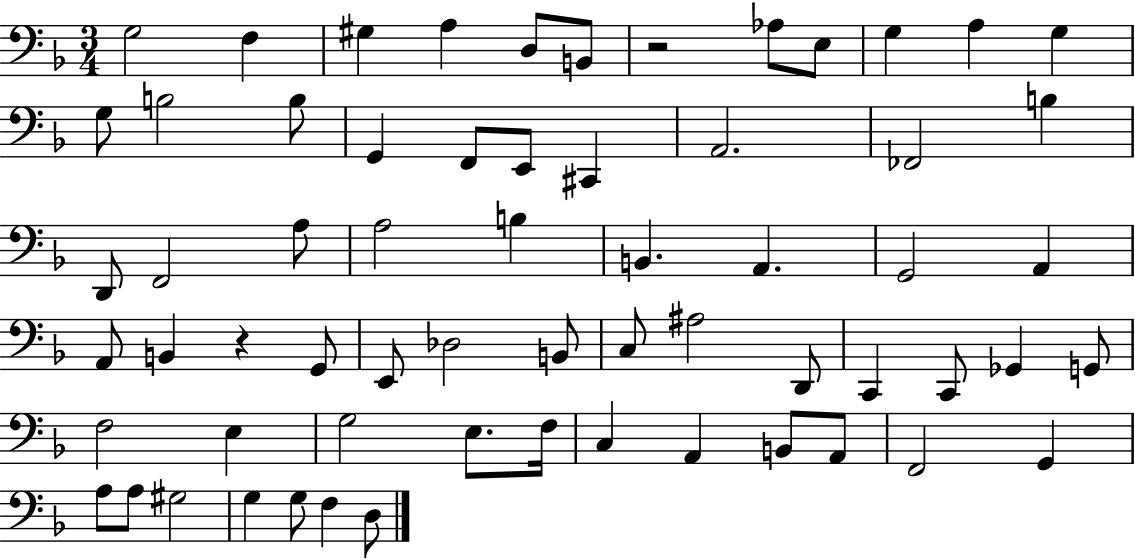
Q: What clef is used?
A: bass